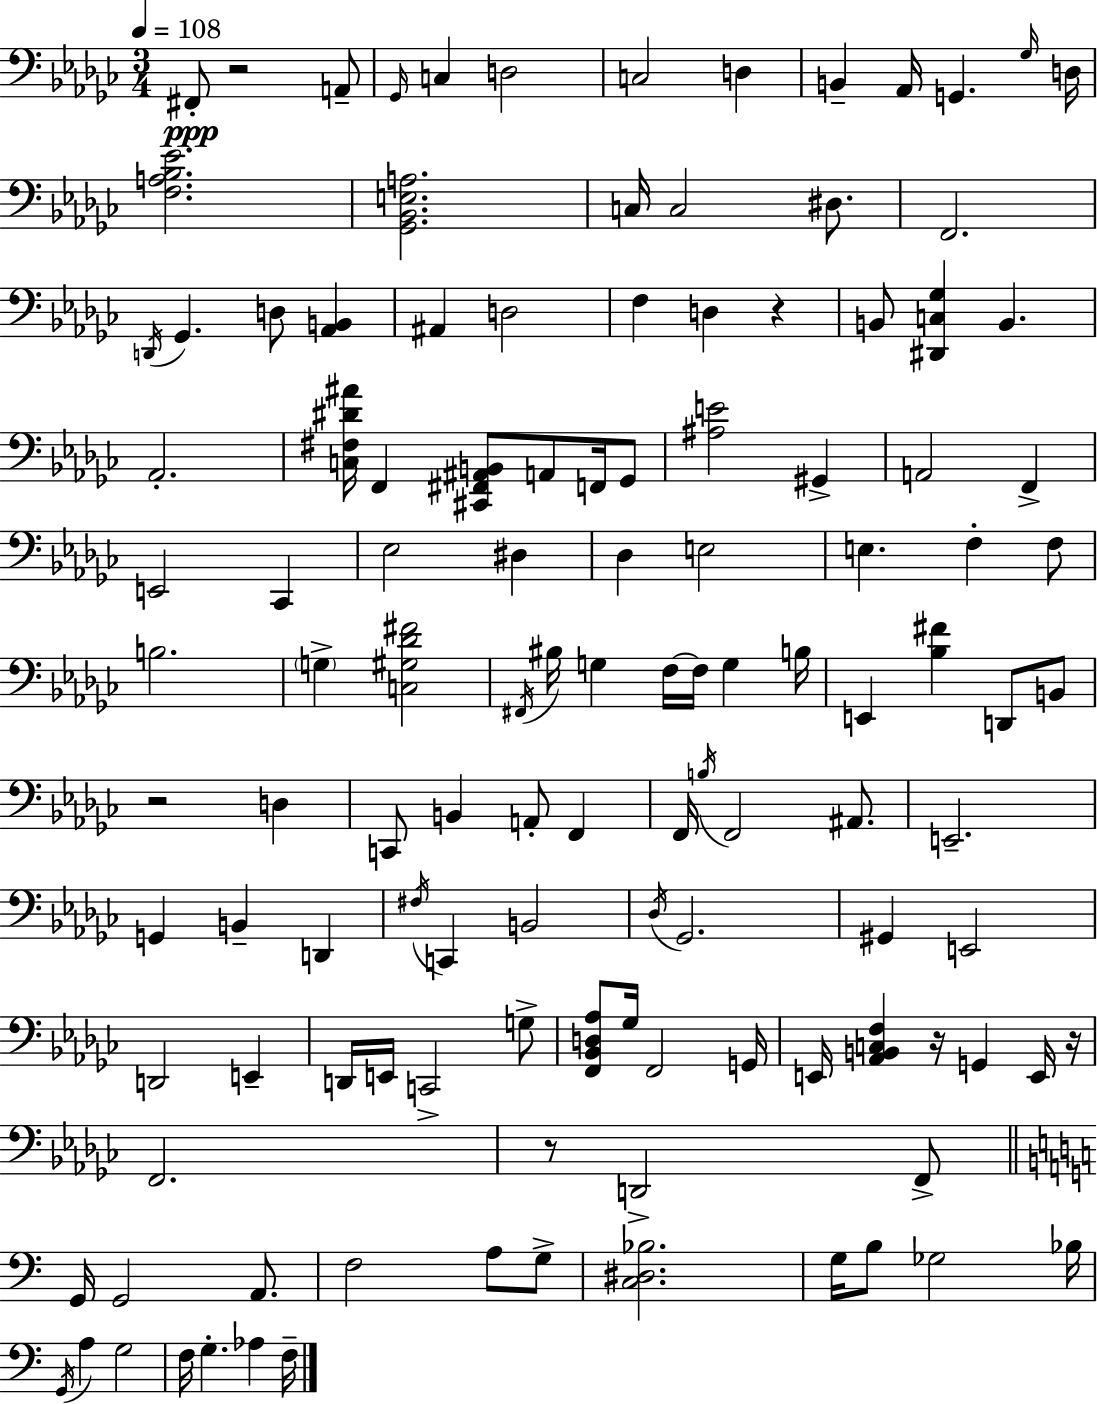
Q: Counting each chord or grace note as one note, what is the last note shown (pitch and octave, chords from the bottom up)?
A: F3